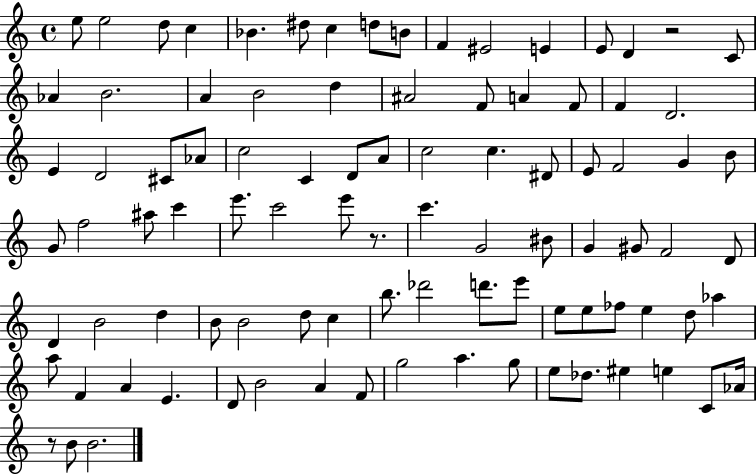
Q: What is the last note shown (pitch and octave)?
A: B4